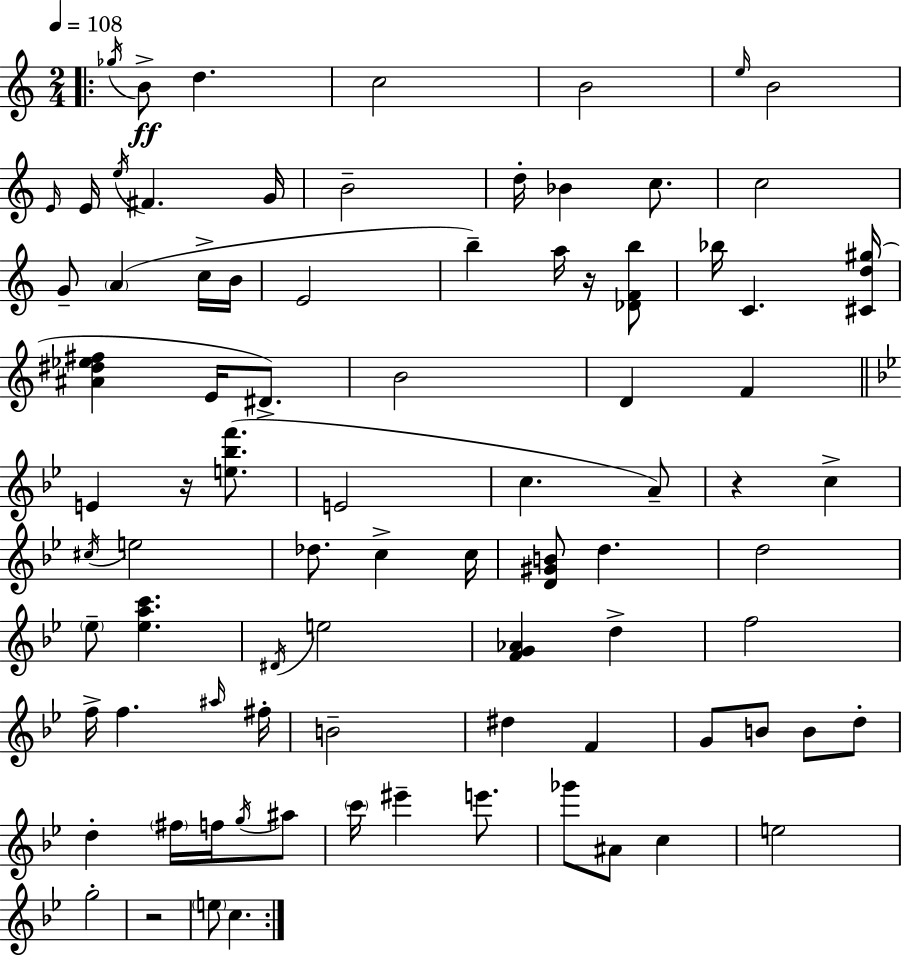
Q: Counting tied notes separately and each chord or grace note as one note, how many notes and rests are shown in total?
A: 85